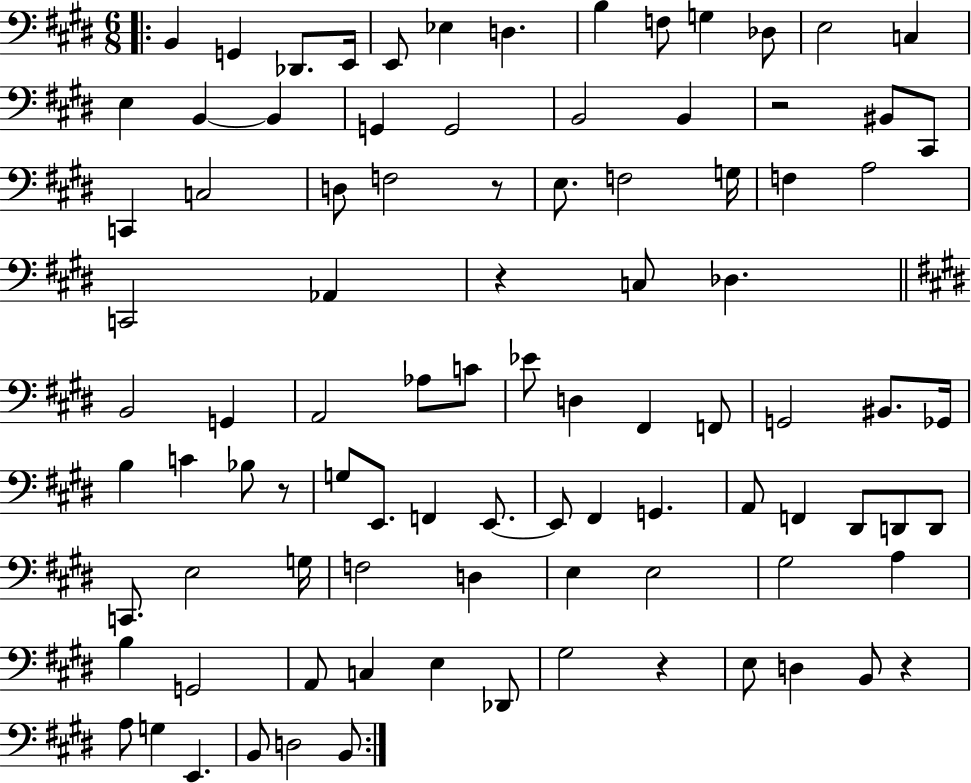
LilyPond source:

{
  \clef bass
  \numericTimeSignature
  \time 6/8
  \key e \major
  \repeat volta 2 { \bar ".|:" b,4 g,4 des,8. e,16 | e,8 ees4 d4. | b4 f8 g4 des8 | e2 c4 | \break e4 b,4~ b,4 | g,4 g,2 | b,2 b,4 | r2 bis,8 cis,8 | \break c,4 c2 | d8 f2 r8 | e8. f2 g16 | f4 a2 | \break c,2 aes,4 | r4 c8 des4. | \bar "||" \break \key e \major b,2 g,4 | a,2 aes8 c'8 | ees'8 d4 fis,4 f,8 | g,2 bis,8. ges,16 | \break b4 c'4 bes8 r8 | g8 e,8. f,4 e,8.~ | e,8 fis,4 g,4. | a,8 f,4 dis,8 d,8 d,8 | \break c,8. e2 g16 | f2 d4 | e4 e2 | gis2 a4 | \break b4 g,2 | a,8 c4 e4 des,8 | gis2 r4 | e8 d4 b,8 r4 | \break a8 g4 e,4. | b,8 d2 b,8 | }
}